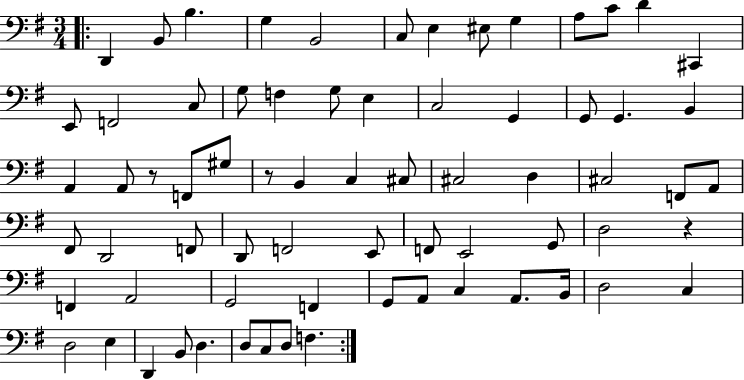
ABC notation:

X:1
T:
M:3/4
L:1/8
K:G clef=bass
|: D,,2 B,, B,3 | G,2 B,,4 | C, E,2 ^E, G,2 | A, C D2 ^C,,2 |
E,, =F,,4 C, | G, =F,2 G, E,2 | C,4 G,,2 | G,, G,,3 B,,2 |
A,,2 A,, z =F,, ^G, | z B,,2 C,2 ^C, | ^C,4 D,2 | ^C,4 =F,, A,, |
F,, D,,4 =F,, | D,, =F,,4 E,, | =F,, E,,4 G,, | D,4 z2 |
=F,,2 A,,4 | G,,4 =F,,2 | G,, A,, C,2 A,,3/2 B,,/2 | D,4 C,2 |
D,4 E,2 | D,,2 B,, D,3 | D, C, D, =F,3 :|